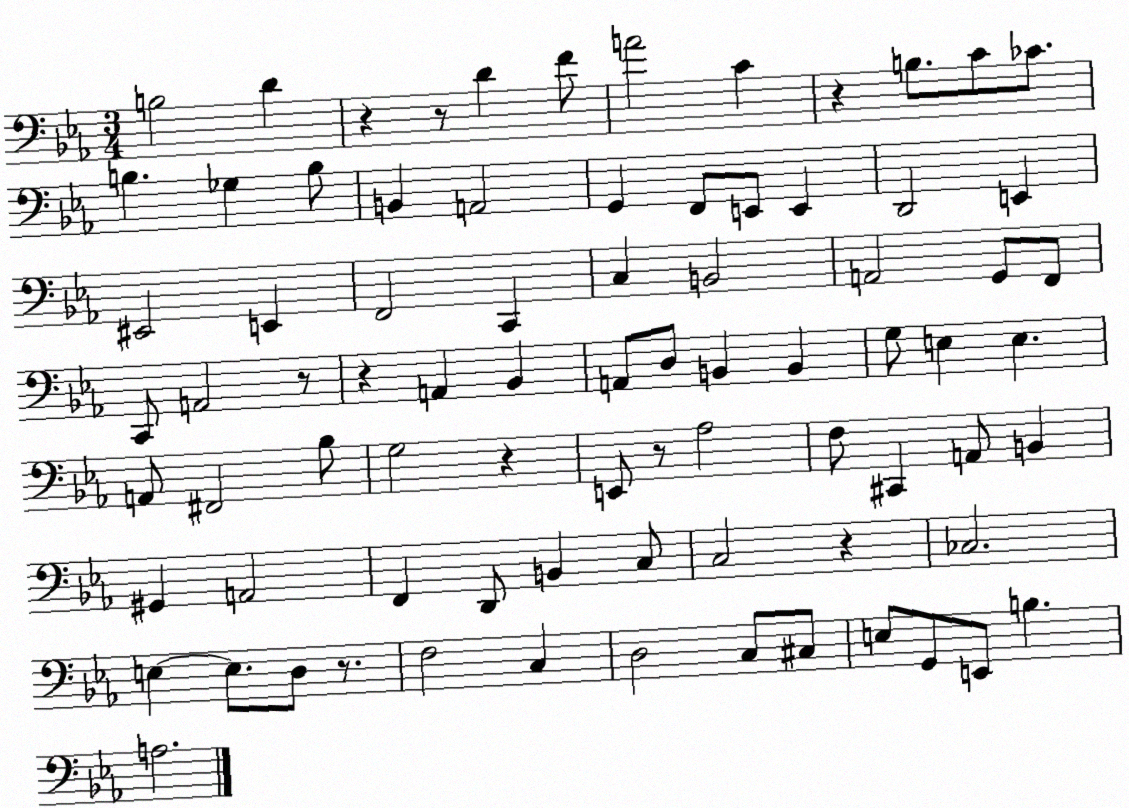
X:1
T:
M:3/4
L:1/8
K:Eb clef=bass
=B,4 D2 | z2 z D2 F | =A4 C2 | z2 =B,3/2 C _C3/2 |
=B,3 _G,2 =B, | =B,,2 =A,,4 | G,,2 F,, =E,, =E,,2 | D,,4 =E,,2 |
^E,,4 =E,,2 | F,,4 C,,2 | C,2 =B,,4 | =A,,4 G,, F,, |
C,, =A,,4 z | z2 =A,,2 B,,2 | =A,, D, =B,,2 =B,,2 | G, =E,2 =E,3 |
=A,, ^F,,4 B, | G,4 z2 | =E,, z A,4 | F, ^C,,2 =A,, =B,,2 |
^G,,2 =A,,4 | F,,2 D,, =B,,2 C, | C,4 z2 | _C,6 |
=E,2- =E,3/2 D, z3/2 | F,4 C,2 | D,4 C, ^C, | =E, G,, =E,, =B,3 |
=A,6 |]